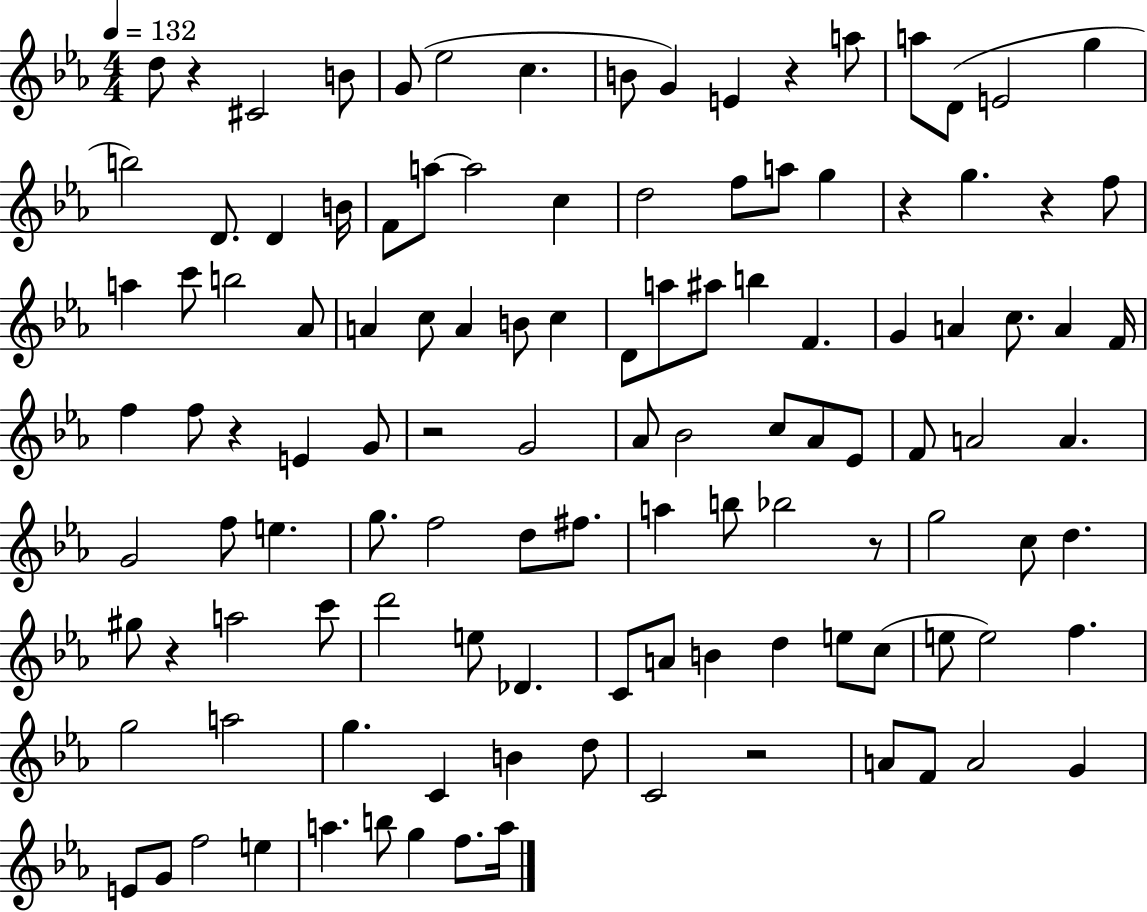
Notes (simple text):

D5/e R/q C#4/h B4/e G4/e Eb5/h C5/q. B4/e G4/q E4/q R/q A5/e A5/e D4/e E4/h G5/q B5/h D4/e. D4/q B4/s F4/e A5/e A5/h C5/q D5/h F5/e A5/e G5/q R/q G5/q. R/q F5/e A5/q C6/e B5/h Ab4/e A4/q C5/e A4/q B4/e C5/q D4/e A5/e A#5/e B5/q F4/q. G4/q A4/q C5/e. A4/q F4/s F5/q F5/e R/q E4/q G4/e R/h G4/h Ab4/e Bb4/h C5/e Ab4/e Eb4/e F4/e A4/h A4/q. G4/h F5/e E5/q. G5/e. F5/h D5/e F#5/e. A5/q B5/e Bb5/h R/e G5/h C5/e D5/q. G#5/e R/q A5/h C6/e D6/h E5/e Db4/q. C4/e A4/e B4/q D5/q E5/e C5/e E5/e E5/h F5/q. G5/h A5/h G5/q. C4/q B4/q D5/e C4/h R/h A4/e F4/e A4/h G4/q E4/e G4/e F5/h E5/q A5/q. B5/e G5/q F5/e. A5/s